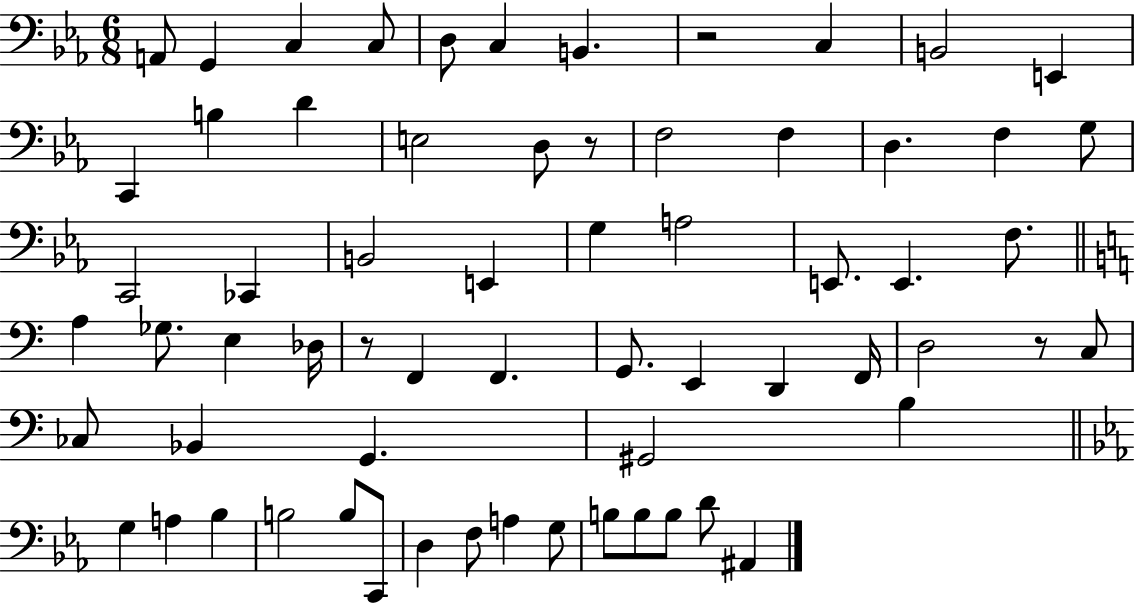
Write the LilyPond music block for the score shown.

{
  \clef bass
  \numericTimeSignature
  \time 6/8
  \key ees \major
  a,8 g,4 c4 c8 | d8 c4 b,4. | r2 c4 | b,2 e,4 | \break c,4 b4 d'4 | e2 d8 r8 | f2 f4 | d4. f4 g8 | \break c,2 ces,4 | b,2 e,4 | g4 a2 | e,8. e,4. f8. | \break \bar "||" \break \key c \major a4 ges8. e4 des16 | r8 f,4 f,4. | g,8. e,4 d,4 f,16 | d2 r8 c8 | \break ces8 bes,4 g,4. | gis,2 b4 | \bar "||" \break \key ees \major g4 a4 bes4 | b2 b8 c,8 | d4 f8 a4 g8 | b8 b8 b8 d'8 ais,4 | \break \bar "|."
}